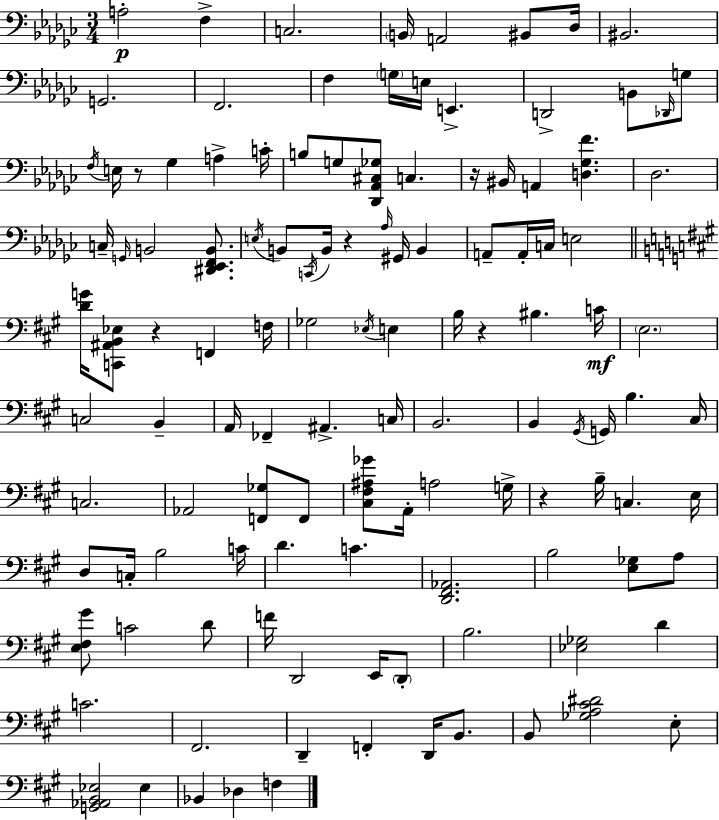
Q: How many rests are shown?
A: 6